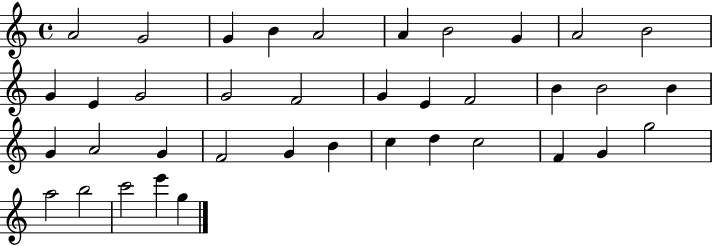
{
  \clef treble
  \time 4/4
  \defaultTimeSignature
  \key c \major
  a'2 g'2 | g'4 b'4 a'2 | a'4 b'2 g'4 | a'2 b'2 | \break g'4 e'4 g'2 | g'2 f'2 | g'4 e'4 f'2 | b'4 b'2 b'4 | \break g'4 a'2 g'4 | f'2 g'4 b'4 | c''4 d''4 c''2 | f'4 g'4 g''2 | \break a''2 b''2 | c'''2 e'''4 g''4 | \bar "|."
}